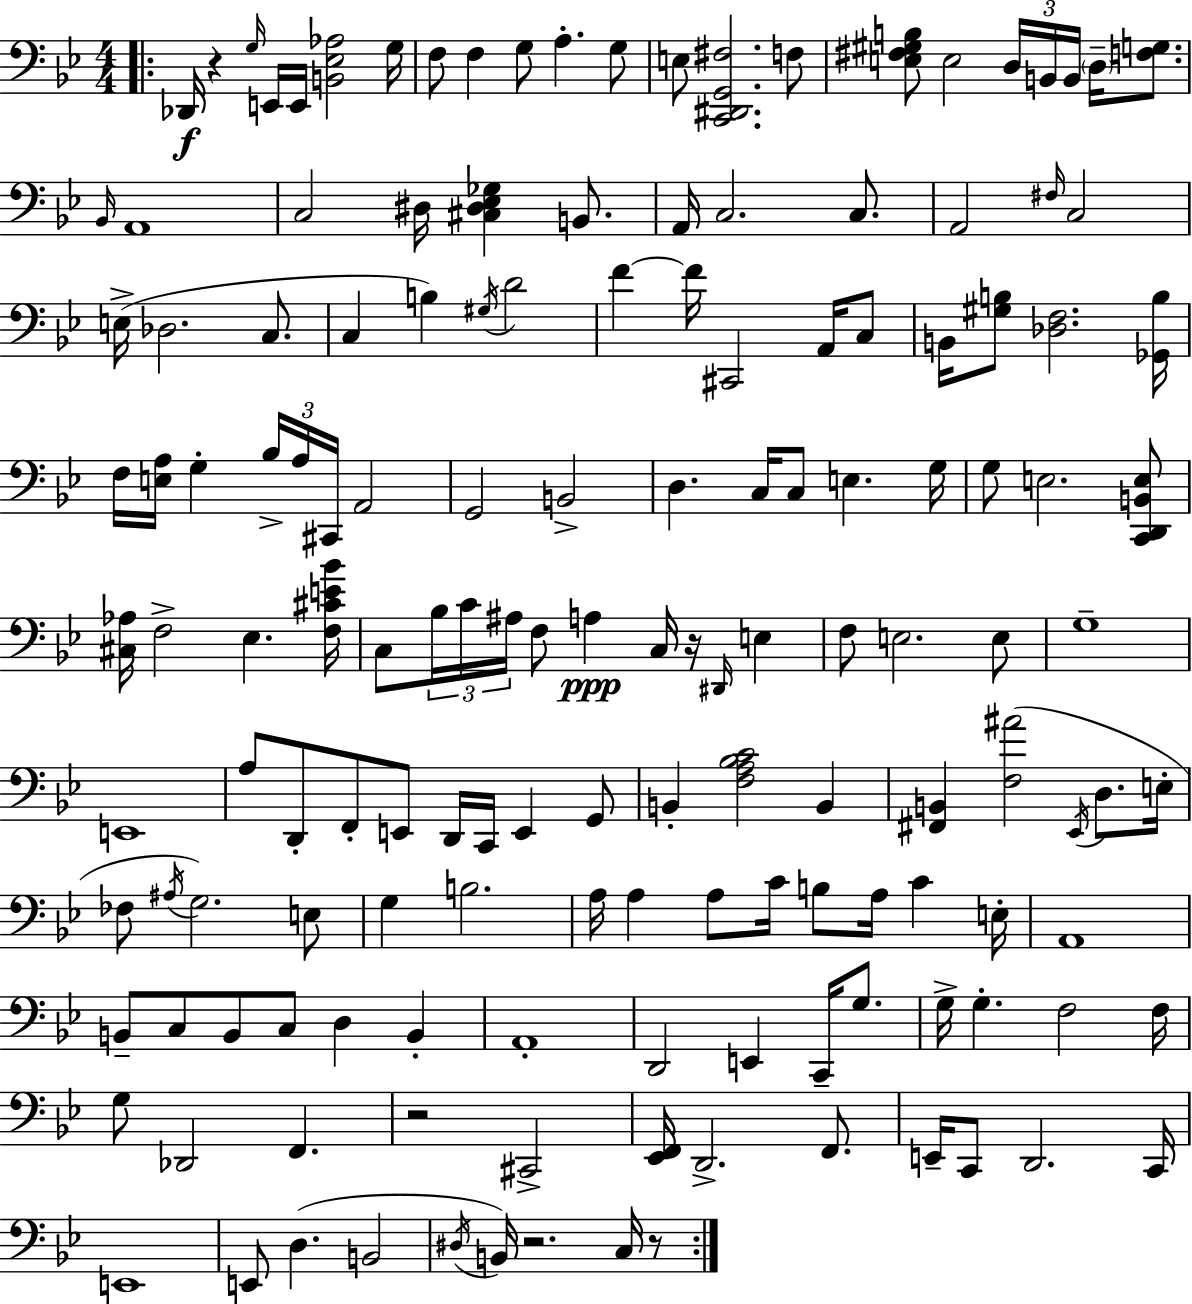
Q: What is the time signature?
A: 4/4